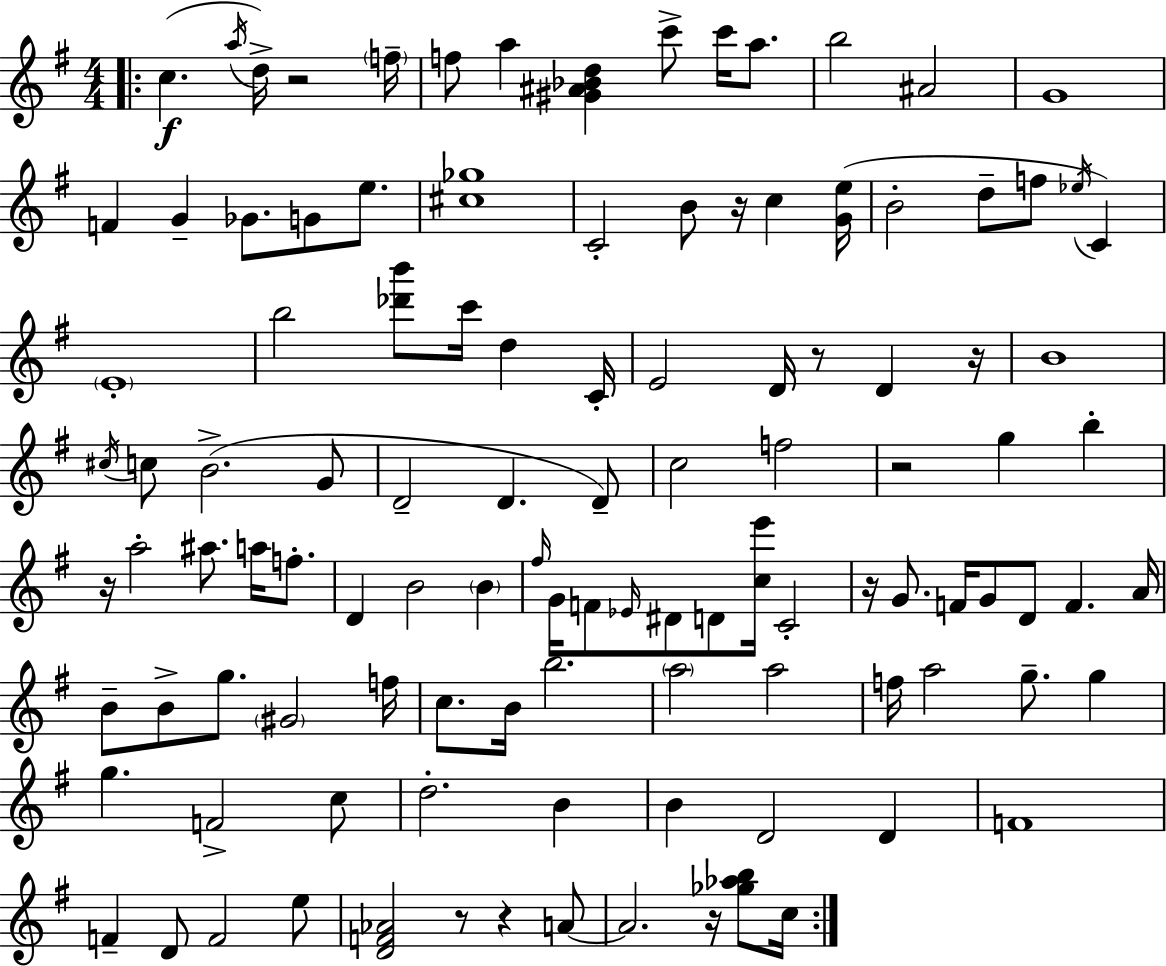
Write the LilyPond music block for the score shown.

{
  \clef treble
  \numericTimeSignature
  \time 4/4
  \key e \minor
  \repeat volta 2 { \bar ".|:" c''4.(\f \acciaccatura { a''16 } d''16->) r2 \parenthesize f''16-- | f''8 a''4 <gis' ais' bes' d''>4 c'''8-> c'''16 a''8. | b''2 ais'2 | g'1 | \break f'4 g'4-- ges'8. g'8 e''8. | <cis'' ges''>1 | c'2-. b'8 r16 c''4 <g' e''>16( | b'2-. d''8-- f''8 \acciaccatura { ees''16 } c'4) | \break \parenthesize e'1-. | b''2 <des''' b'''>8 c'''16 d''4 c'16-. | e'2 d'16 r8 d'4 r16 | b'1 | \break \acciaccatura { cis''16 } c''8 b'2.->( g'8 | d'2-- d'4. d'8--) | c''2 f''2 | r2 g''4 b''4-. | \break r16 a''2-. ais''8. a''16 f''8.-. | d'4 b'2 \parenthesize b'4 | \grace { fis''16 } g'16 f'8 \grace { ees'16 } dis'8 d'8 <c'' e'''>16 c'2-. | r16 g'8. f'16 g'8 d'8 f'4. a'16 | \break b'8-- b'8-> g''8. \parenthesize gis'2 f''16 | c''8. b'16 b''2. | \parenthesize a''2 a''2 | f''16 a''2 g''8.-- g''4 | \break g''4. f'2-> c''8 | d''2.-. b'4 | b'4 d'2 d'4 | f'1 | \break f'4-- d'8 f'2 e''8 | <d' f' aes'>2 r8 r4 a'8~ | a'2. r16 <ges'' aes'' b''>8 c''16 | }
}